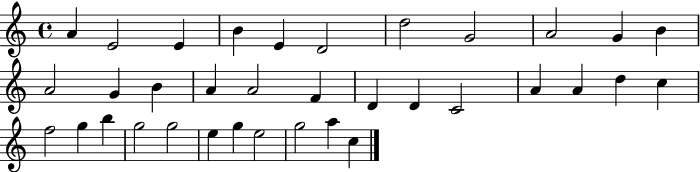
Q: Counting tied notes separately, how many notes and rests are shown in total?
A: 35